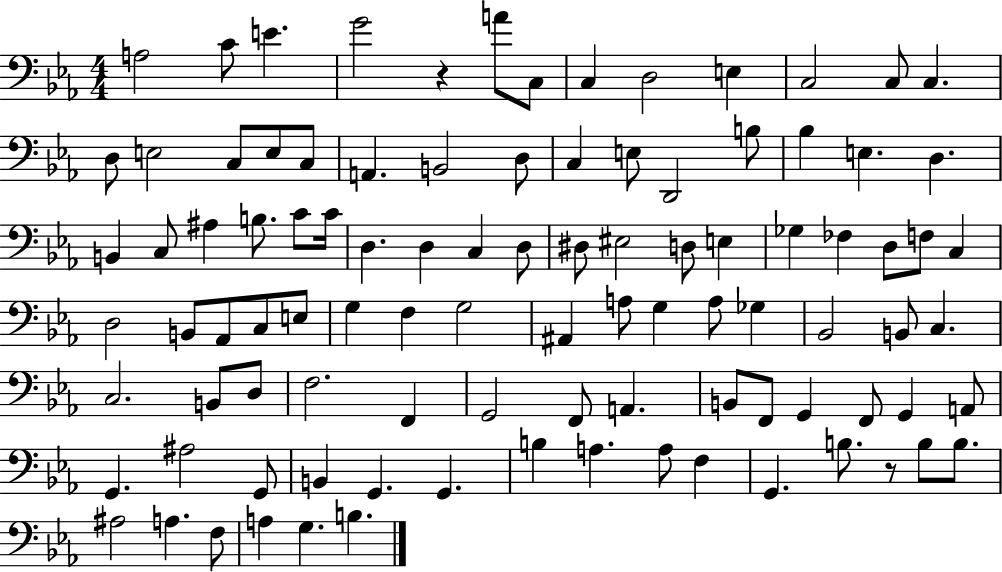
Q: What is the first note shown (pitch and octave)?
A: A3